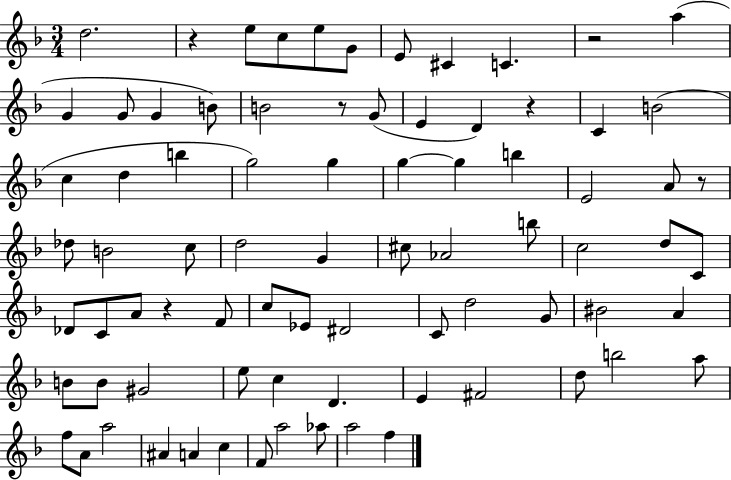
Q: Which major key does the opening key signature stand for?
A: F major